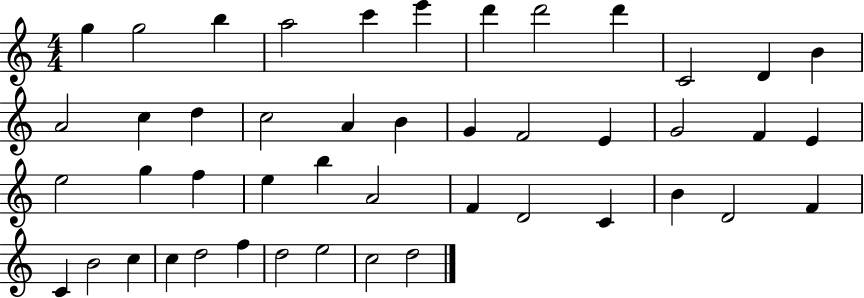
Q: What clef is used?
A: treble